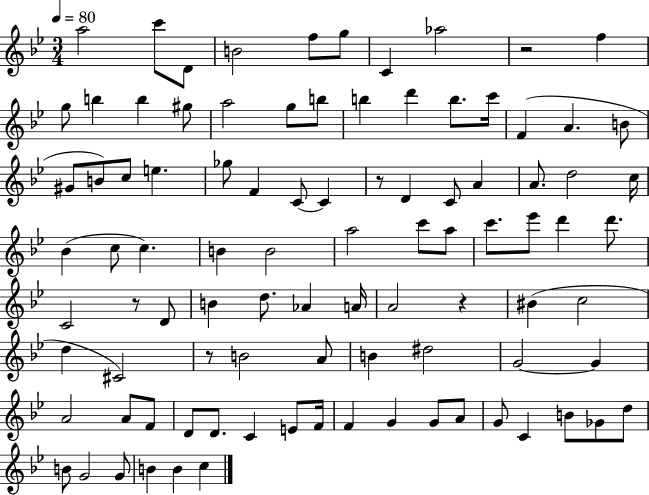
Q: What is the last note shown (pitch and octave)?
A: C5